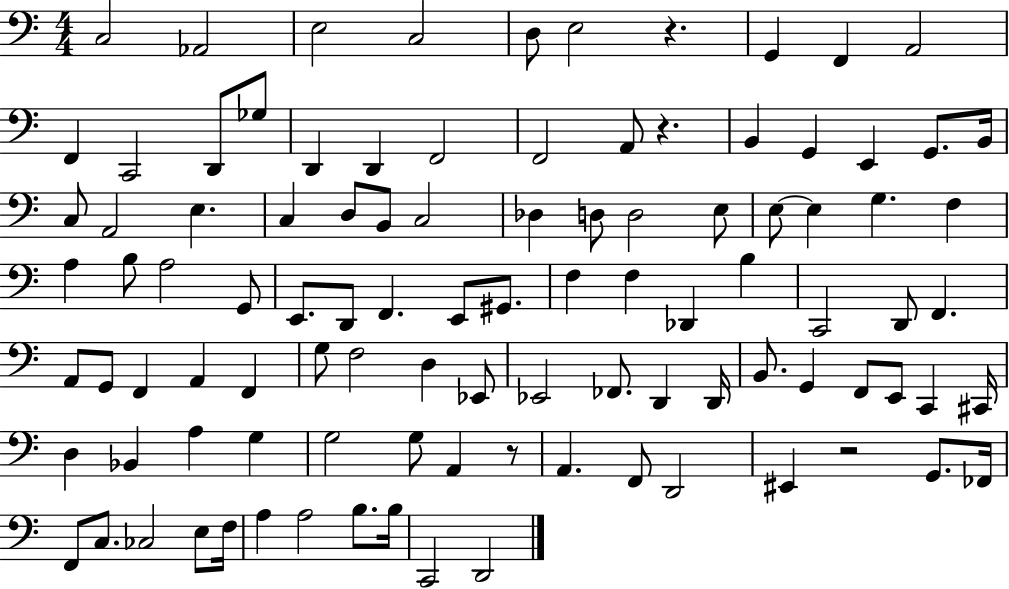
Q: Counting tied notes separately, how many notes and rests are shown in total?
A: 101